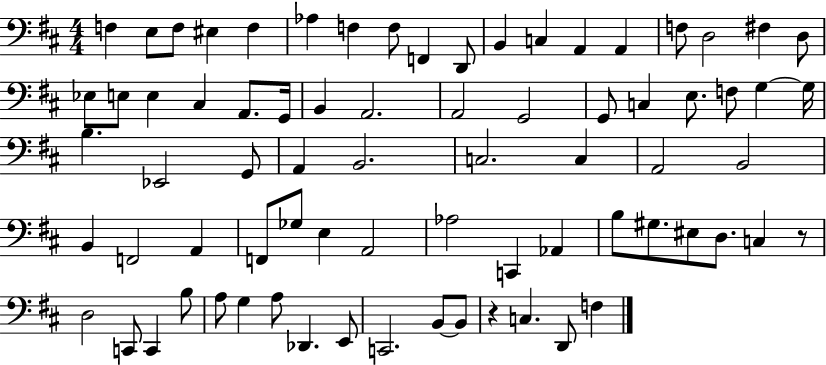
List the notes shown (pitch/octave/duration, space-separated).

F3/q E3/e F3/e E#3/q F3/q Ab3/q F3/q F3/e F2/q D2/e B2/q C3/q A2/q A2/q F3/e D3/h F#3/q D3/e Eb3/e E3/e E3/q C#3/q A2/e. G2/s B2/q A2/h. A2/h G2/h G2/e C3/q E3/e. F3/e G3/q G3/s B3/q. Eb2/h G2/e A2/q B2/h. C3/h. C3/q A2/h B2/h B2/q F2/h A2/q F2/e Gb3/e E3/q A2/h Ab3/h C2/q Ab2/q B3/e G#3/e. E#3/e D3/e. C3/q R/e D3/h C2/e C2/q B3/e A3/e G3/q A3/e Db2/q. E2/e C2/h. B2/e B2/e R/q C3/q. D2/e F3/q